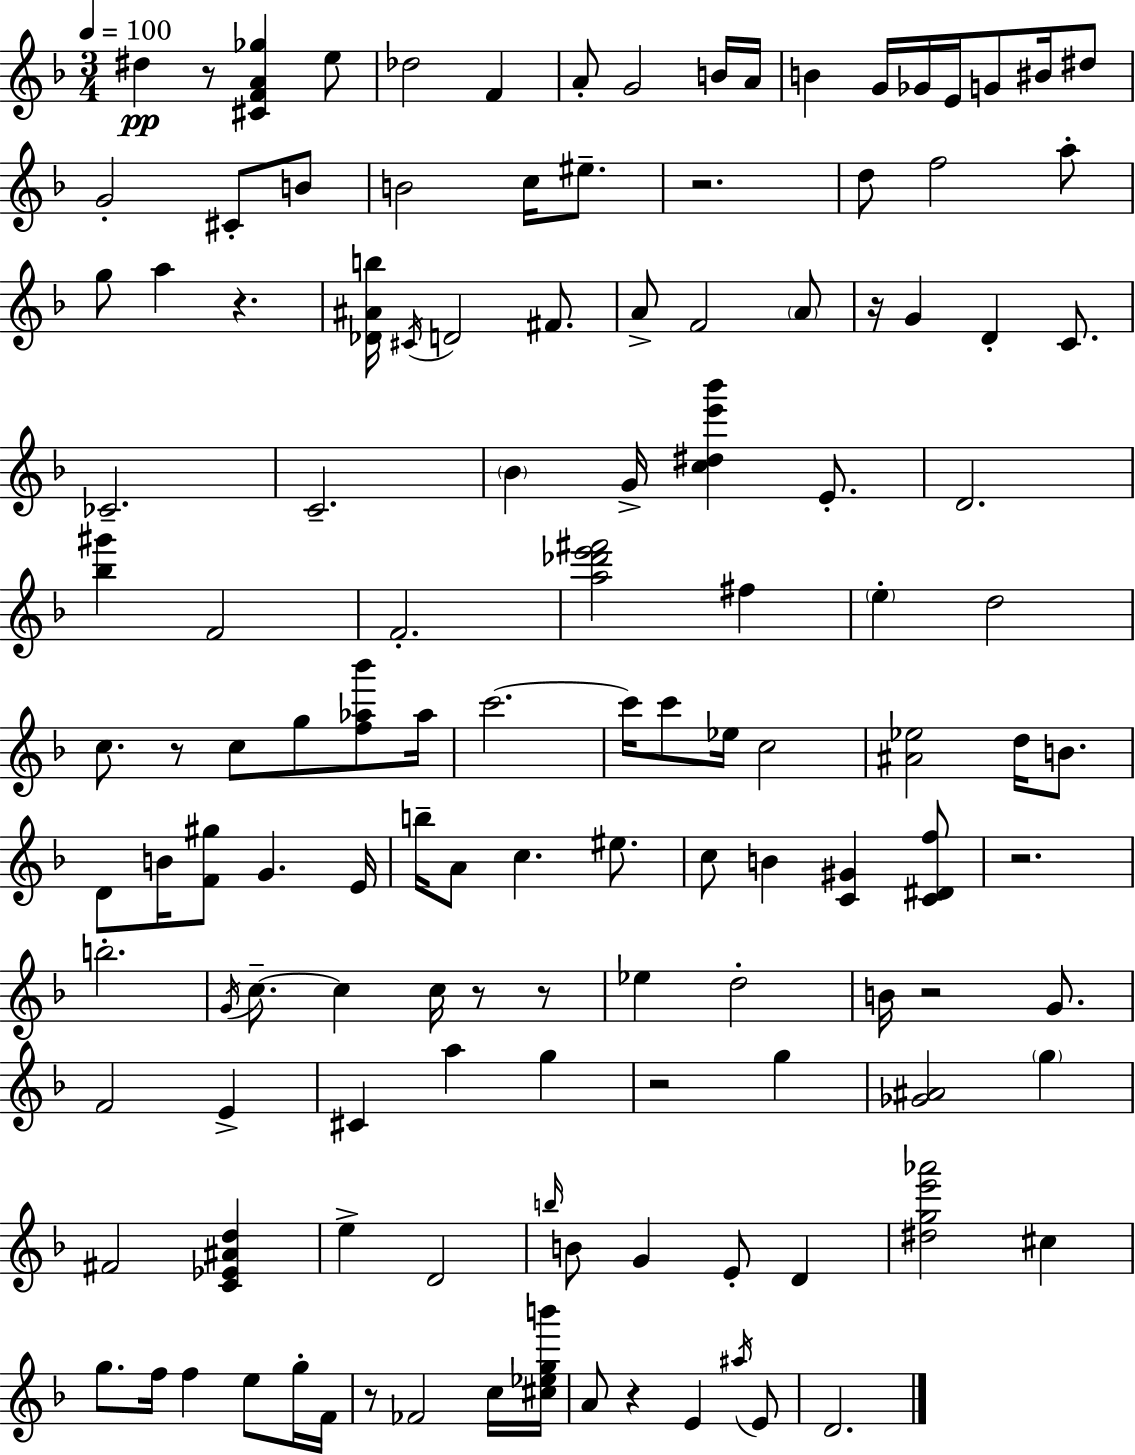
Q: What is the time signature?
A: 3/4